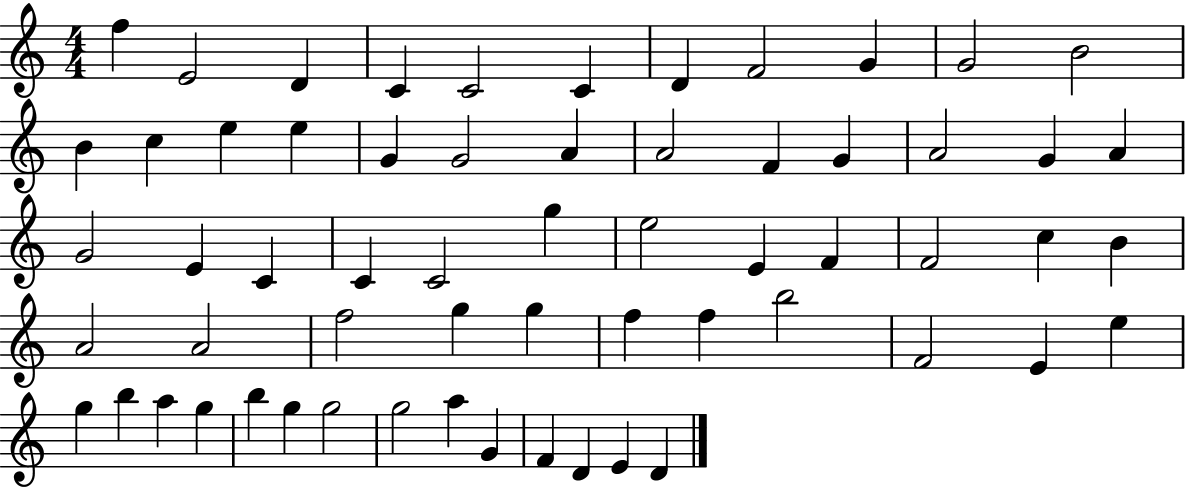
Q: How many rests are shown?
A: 0